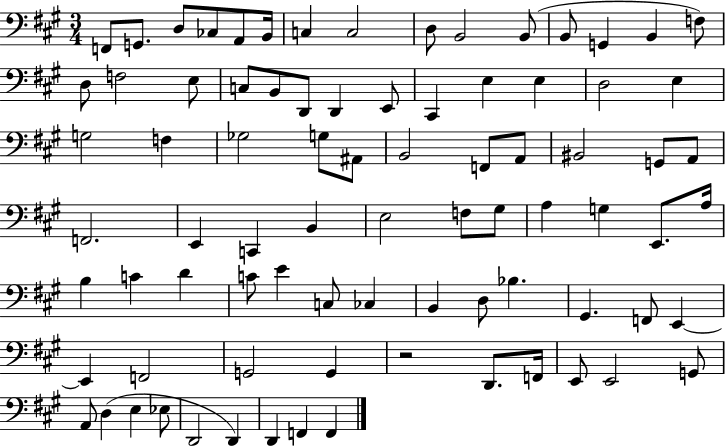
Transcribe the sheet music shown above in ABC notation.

X:1
T:
M:3/4
L:1/8
K:A clef=bass
=F,, =G,,3/2 D, _C, A,, B,,/2 | =C,2 =C,4 | D, B,,4 (B,, | B,, =G,,2 B,,2 =F,) |
D, =F,4 E, | =C, B,, D,, D,,2 E,, | C,,2 E,2 E,2 | D,4 E,2 |
=G,4 =F,2 | _G,4 =G, ^A,, | B,,4 =F,, A,, | ^B,,4 =G,, A,, |
=F,,6 | E,,2 =C,,2 B,,2 | E,4 =F, G, | A,2 =G,2 E,,3/2 A,/2 |
B,2 =C2 D2 | =C E2 =C, _C,2 | B,,2 D, _B,3 | G,,3 =F,, E,,2- |
E,,2 =F,,4 | =G,,4 =G,,2 | z4 D,,3/2 =F,,/2 | E,, E,,4 =G,, |
A,, (D,2 E,2 _E, | D,,4 D,,2) | D,,2 =F,,2 =F,,2 |]